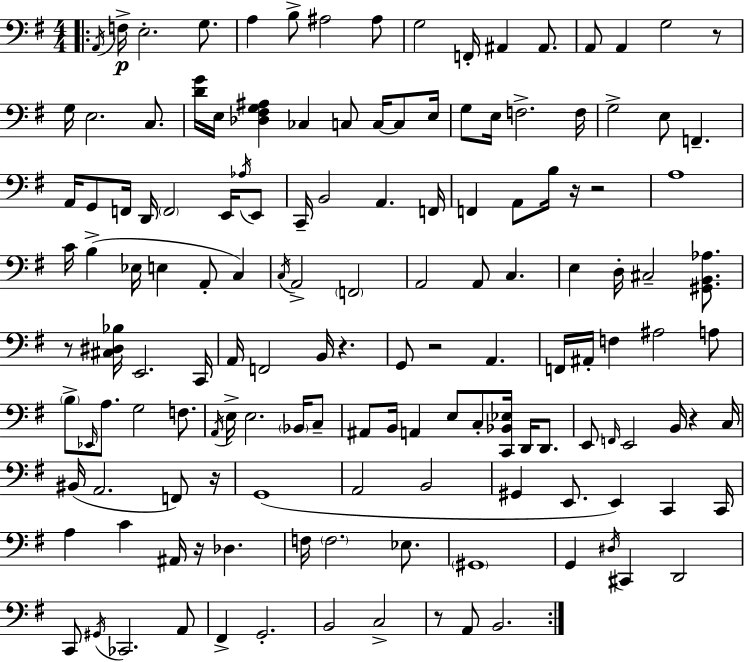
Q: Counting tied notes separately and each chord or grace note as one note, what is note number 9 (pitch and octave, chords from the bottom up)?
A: G3